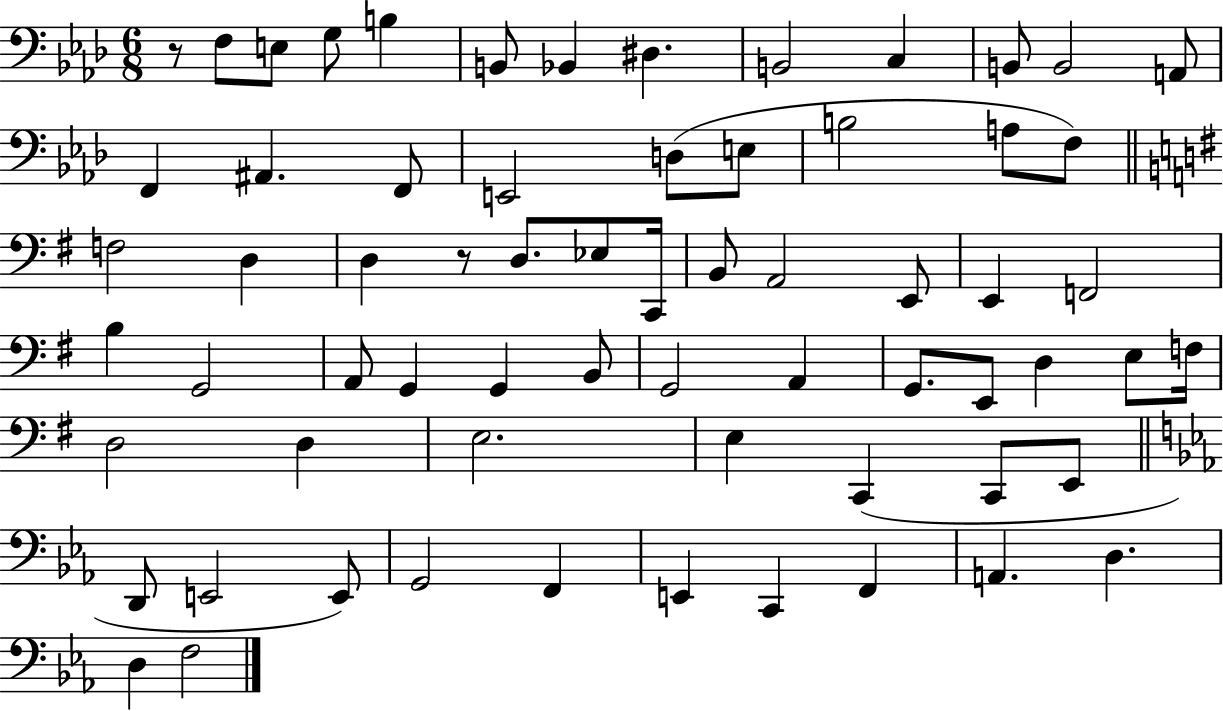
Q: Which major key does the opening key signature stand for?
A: Ab major